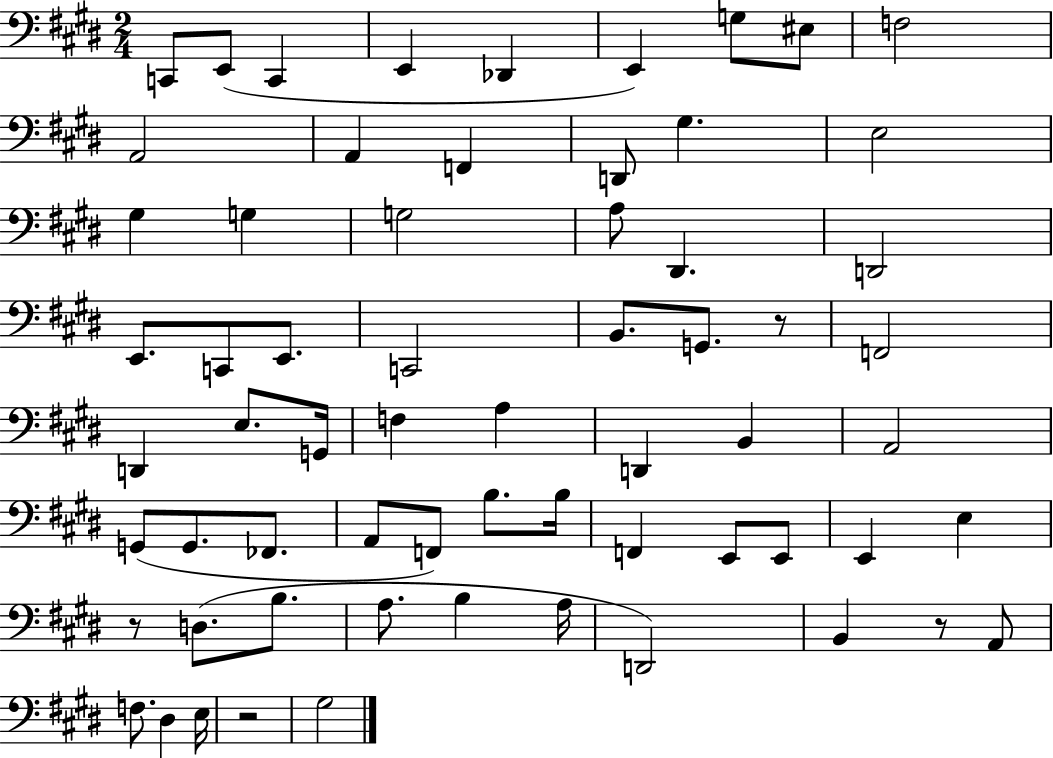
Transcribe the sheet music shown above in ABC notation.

X:1
T:
M:2/4
L:1/8
K:E clef=bass
=C,, (E,, =C,,2 | E,,2 _D,,2 | E,,2) =G, ^E, | =F,4 |
A,,4 | A,,2 =F,,2 | =D,, G,3 | E,4 |
G,2 =G,2 | =G,4 | A, D,,3 | =D,,4 |
E,,3/2 =C,, E,,3/2 | =C,,4 | B,,3/2 =G,,3/2 z | =F,,4 |
=D,,2 E,3/2 =G,,/2 | =F,2 A,2 | =D,,2 B,,2 | A,,4 |
(=G,, =G,,3/2 _F,,3/2 | A,, =F,,) B,3/2 B,/2 | =F,,2 E,, E,, | E,,2 E,2 |
z (=D,3/2 B,3/2 | A,3/2 B,2 A,/2 | =D,,4) | B,,2 z A,, |
=F,3/2 D,2 E,/2 | z4 | G,4 |]